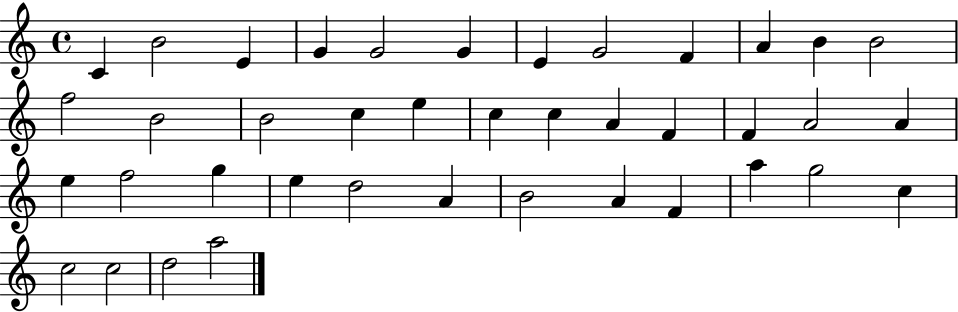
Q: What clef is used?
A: treble